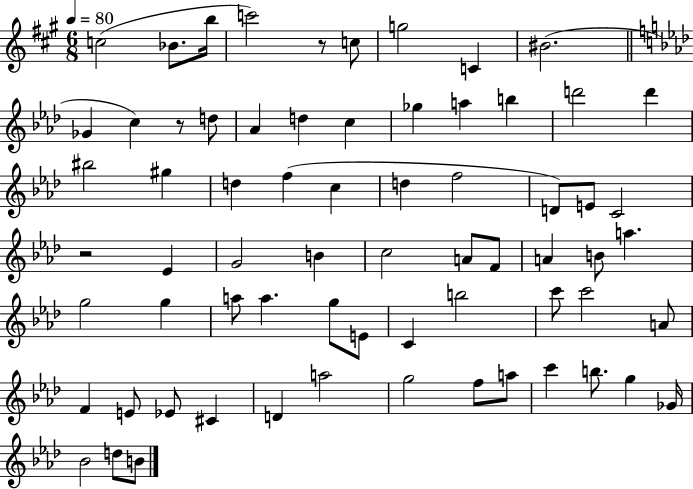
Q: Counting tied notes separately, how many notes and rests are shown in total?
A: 68